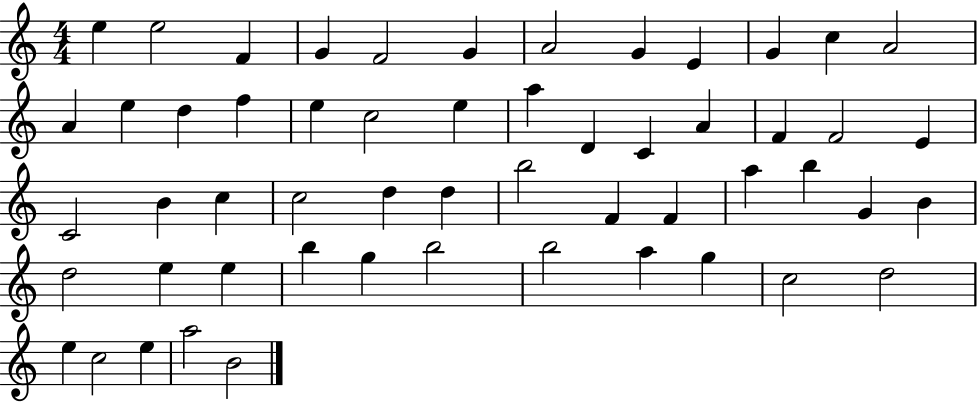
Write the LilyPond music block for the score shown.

{
  \clef treble
  \numericTimeSignature
  \time 4/4
  \key c \major
  e''4 e''2 f'4 | g'4 f'2 g'4 | a'2 g'4 e'4 | g'4 c''4 a'2 | \break a'4 e''4 d''4 f''4 | e''4 c''2 e''4 | a''4 d'4 c'4 a'4 | f'4 f'2 e'4 | \break c'2 b'4 c''4 | c''2 d''4 d''4 | b''2 f'4 f'4 | a''4 b''4 g'4 b'4 | \break d''2 e''4 e''4 | b''4 g''4 b''2 | b''2 a''4 g''4 | c''2 d''2 | \break e''4 c''2 e''4 | a''2 b'2 | \bar "|."
}